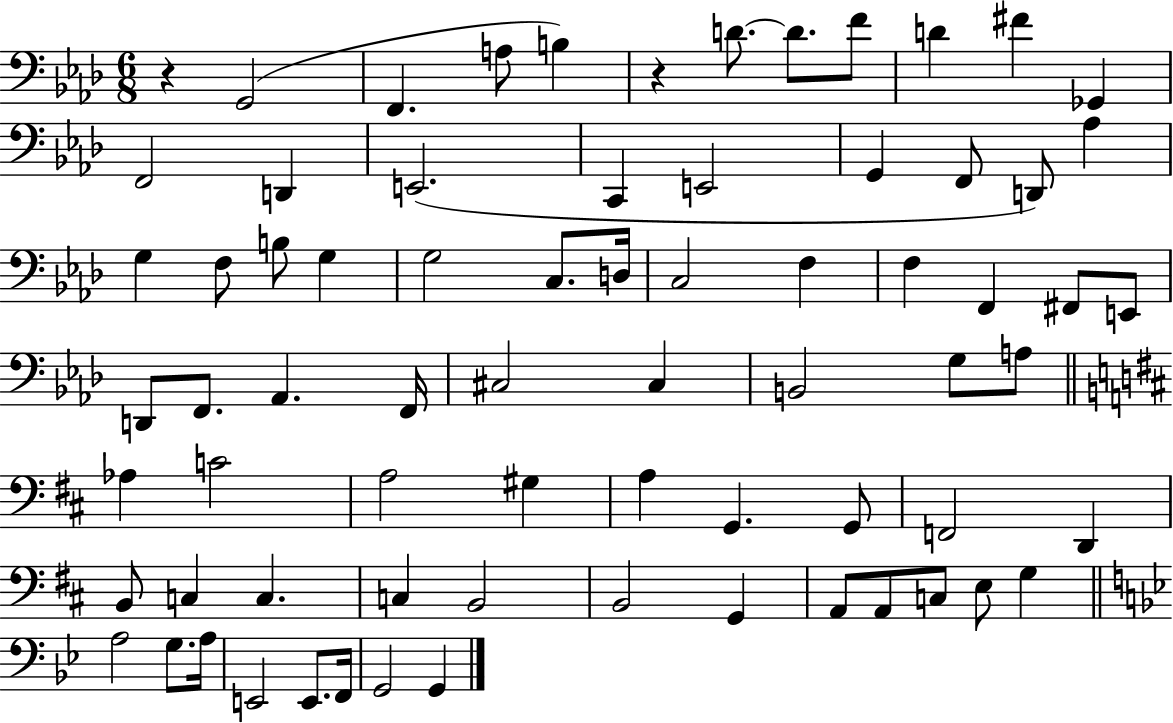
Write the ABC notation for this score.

X:1
T:
M:6/8
L:1/8
K:Ab clef=bass
z2 (G,,4 | F,,3 =A, =B,2) | z2 =D3/2- =D3/2 F | =D2 ^F2 _G,,2 |
F,,4 =D,,2 | (=E,,6 | C,,2 =E,,4 | G,,2 F,, =D,,) A,2 |
G,2 F, =B, G,2 | G,4 C,3/2 =D,/2 | C,4 F,2 | F,2 F,,2 ^F,, =E,, |
=D,, F,,3/2 A,,3 F,,/2 | ^C,4 ^C,2 | =B,,4 G, =A, ||
K:D clef=bass
_A,2 =C4 | A,4 ^G,2 | A,2 G,,3 G,, | =F,,4 D,,2 |
B,, =C,2 =C,3 | =C,2 B,,4 | B,,4 G,,2 | A,, A,, =C, E, G,2 ||
K:Bb clef=bass
A,4 G,3/2 A,/2 | =E,,4 =E,,3/2 F,,/2 | G,,4 G,,2 |]